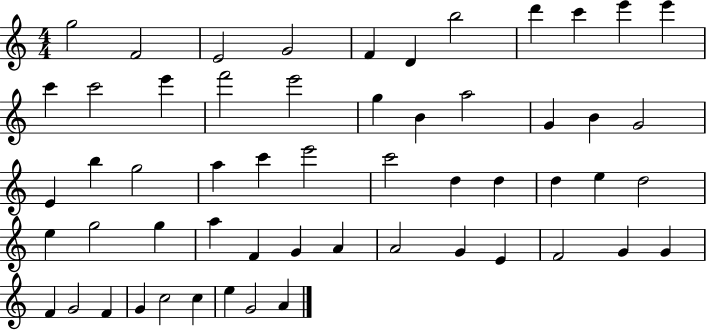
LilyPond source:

{
  \clef treble
  \numericTimeSignature
  \time 4/4
  \key c \major
  g''2 f'2 | e'2 g'2 | f'4 d'4 b''2 | d'''4 c'''4 e'''4 e'''4 | \break c'''4 c'''2 e'''4 | f'''2 e'''2 | g''4 b'4 a''2 | g'4 b'4 g'2 | \break e'4 b''4 g''2 | a''4 c'''4 e'''2 | c'''2 d''4 d''4 | d''4 e''4 d''2 | \break e''4 g''2 g''4 | a''4 f'4 g'4 a'4 | a'2 g'4 e'4 | f'2 g'4 g'4 | \break f'4 g'2 f'4 | g'4 c''2 c''4 | e''4 g'2 a'4 | \bar "|."
}